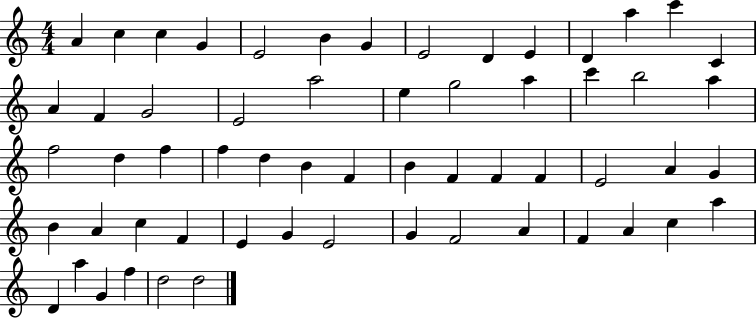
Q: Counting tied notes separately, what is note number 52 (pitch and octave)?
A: C5